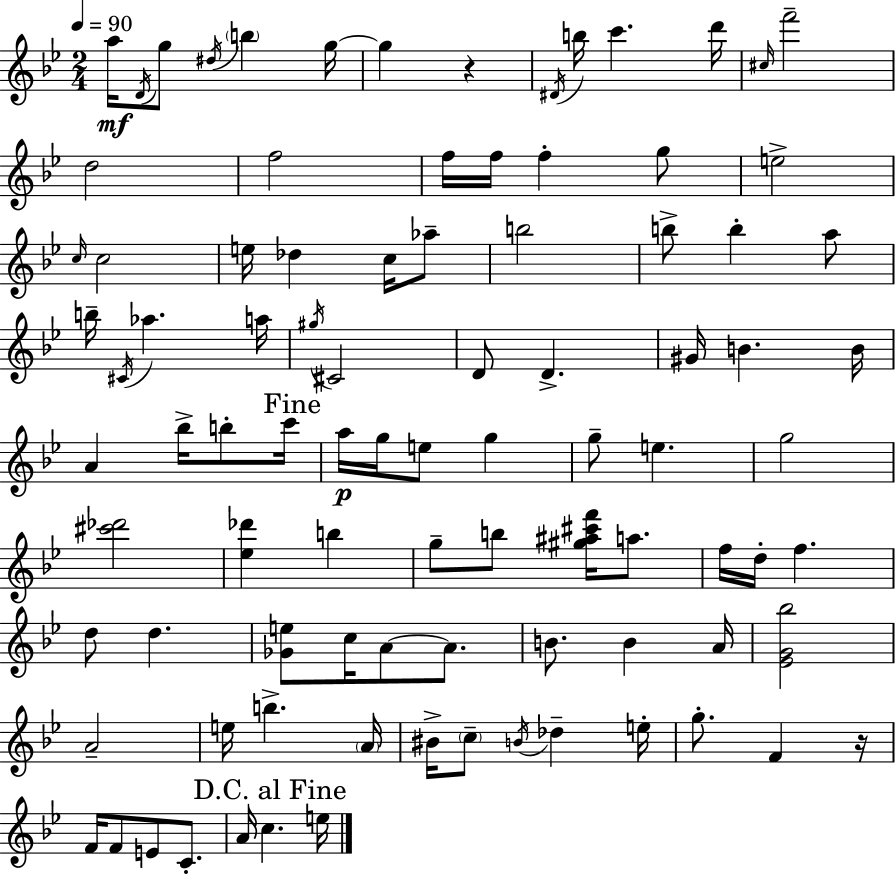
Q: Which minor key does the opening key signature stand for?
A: G minor